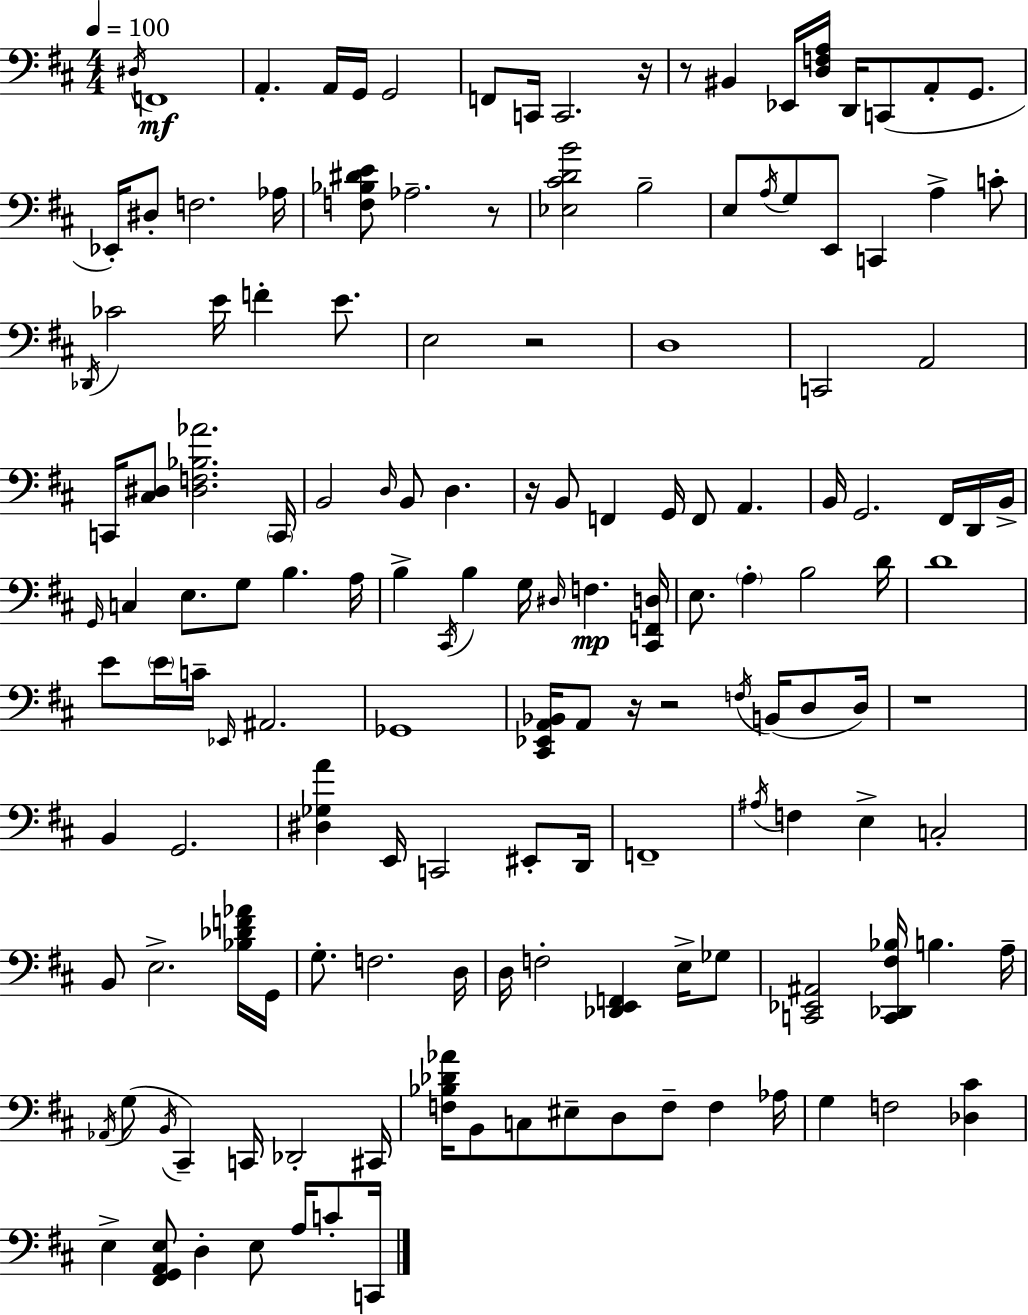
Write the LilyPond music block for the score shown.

{
  \clef bass
  \numericTimeSignature
  \time 4/4
  \key d \major
  \tempo 4 = 100
  \acciaccatura { dis16 }\mf f,1 | a,4.-. a,16 g,16 g,2 | f,8 c,16 c,2. r16 | r8 bis,4 ees,16 <d f a>16 d,16 c,8( a,8-. g,8. | \break ees,16-.) dis8-. f2. aes16 | <f bes dis' e'>8 aes2.-- r8 | <ees cis' d' b'>2 b2-- | e8 \acciaccatura { a16 } g8 e,8 c,4 a4-> c'8-. | \break \acciaccatura { des,16 } ces'2 e'16 f'4-. e'8. | e2 r2 | d1 | c,2 a,2 | \break c,16 <cis dis>8 <dis f bes aes'>2. \parenthesize c,16 | b,2 \grace { d16 } b,8 d4. | r16 b,8 f,4 g,16 f,8 a,4. | b,16 g,2. fis,16 d,16 b,16-> | \break \grace { g,16 } c4 e8. g8 b4. a16 | b4-> \acciaccatura { cis,16 } b4 g16 \grace { dis16 } f4.\mp <cis, f, d>16 | e8. \parenthesize a4-. b2 d'16 | d'1 | \break e'8 \parenthesize e'16 c'16-- \grace { ees,16 } ais,2. | ges,1 | <cis, ees, a, bes,>16 a,8 r16 r2 \acciaccatura { f16 } b,16( d8 d16) | r1 | \break b,4 g,2. | <dis ges a'>4 e,16 c,2 eis,8-. d,16 | f,1-- | \acciaccatura { ais16 } f4 e4-> c2-. | \break b,8 e2.-> <bes des' f' aes'>16 g,16 | g8.-. f2. d16 | d16 f2-. <des, e, f,>4 e16-> ges8 | <c, ees, ais,>2 <c, des, fis bes>16 b4. a16-- | \break \acciaccatura { aes,16 } g8( \acciaccatura { b,16 } cis,4--) c,16 des,2-. cis,16 | <f bes des' aes'>16 b,8 c8 eis8-- d8 f8-- f4 aes16 | g4 f2 <des cis'>4 | e4-> <fis, g, a, e>8 d4-. e8 a16 c'8-. c,16 | \break \bar "|."
}